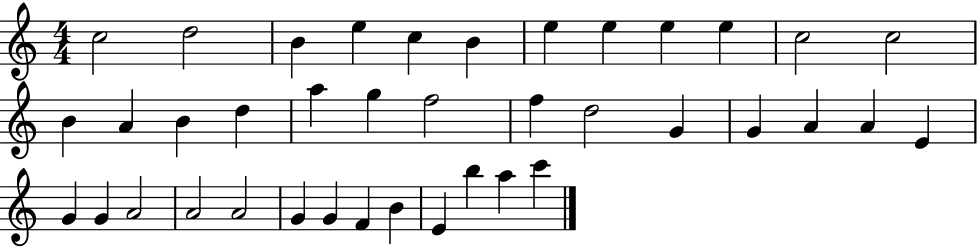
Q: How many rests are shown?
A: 0